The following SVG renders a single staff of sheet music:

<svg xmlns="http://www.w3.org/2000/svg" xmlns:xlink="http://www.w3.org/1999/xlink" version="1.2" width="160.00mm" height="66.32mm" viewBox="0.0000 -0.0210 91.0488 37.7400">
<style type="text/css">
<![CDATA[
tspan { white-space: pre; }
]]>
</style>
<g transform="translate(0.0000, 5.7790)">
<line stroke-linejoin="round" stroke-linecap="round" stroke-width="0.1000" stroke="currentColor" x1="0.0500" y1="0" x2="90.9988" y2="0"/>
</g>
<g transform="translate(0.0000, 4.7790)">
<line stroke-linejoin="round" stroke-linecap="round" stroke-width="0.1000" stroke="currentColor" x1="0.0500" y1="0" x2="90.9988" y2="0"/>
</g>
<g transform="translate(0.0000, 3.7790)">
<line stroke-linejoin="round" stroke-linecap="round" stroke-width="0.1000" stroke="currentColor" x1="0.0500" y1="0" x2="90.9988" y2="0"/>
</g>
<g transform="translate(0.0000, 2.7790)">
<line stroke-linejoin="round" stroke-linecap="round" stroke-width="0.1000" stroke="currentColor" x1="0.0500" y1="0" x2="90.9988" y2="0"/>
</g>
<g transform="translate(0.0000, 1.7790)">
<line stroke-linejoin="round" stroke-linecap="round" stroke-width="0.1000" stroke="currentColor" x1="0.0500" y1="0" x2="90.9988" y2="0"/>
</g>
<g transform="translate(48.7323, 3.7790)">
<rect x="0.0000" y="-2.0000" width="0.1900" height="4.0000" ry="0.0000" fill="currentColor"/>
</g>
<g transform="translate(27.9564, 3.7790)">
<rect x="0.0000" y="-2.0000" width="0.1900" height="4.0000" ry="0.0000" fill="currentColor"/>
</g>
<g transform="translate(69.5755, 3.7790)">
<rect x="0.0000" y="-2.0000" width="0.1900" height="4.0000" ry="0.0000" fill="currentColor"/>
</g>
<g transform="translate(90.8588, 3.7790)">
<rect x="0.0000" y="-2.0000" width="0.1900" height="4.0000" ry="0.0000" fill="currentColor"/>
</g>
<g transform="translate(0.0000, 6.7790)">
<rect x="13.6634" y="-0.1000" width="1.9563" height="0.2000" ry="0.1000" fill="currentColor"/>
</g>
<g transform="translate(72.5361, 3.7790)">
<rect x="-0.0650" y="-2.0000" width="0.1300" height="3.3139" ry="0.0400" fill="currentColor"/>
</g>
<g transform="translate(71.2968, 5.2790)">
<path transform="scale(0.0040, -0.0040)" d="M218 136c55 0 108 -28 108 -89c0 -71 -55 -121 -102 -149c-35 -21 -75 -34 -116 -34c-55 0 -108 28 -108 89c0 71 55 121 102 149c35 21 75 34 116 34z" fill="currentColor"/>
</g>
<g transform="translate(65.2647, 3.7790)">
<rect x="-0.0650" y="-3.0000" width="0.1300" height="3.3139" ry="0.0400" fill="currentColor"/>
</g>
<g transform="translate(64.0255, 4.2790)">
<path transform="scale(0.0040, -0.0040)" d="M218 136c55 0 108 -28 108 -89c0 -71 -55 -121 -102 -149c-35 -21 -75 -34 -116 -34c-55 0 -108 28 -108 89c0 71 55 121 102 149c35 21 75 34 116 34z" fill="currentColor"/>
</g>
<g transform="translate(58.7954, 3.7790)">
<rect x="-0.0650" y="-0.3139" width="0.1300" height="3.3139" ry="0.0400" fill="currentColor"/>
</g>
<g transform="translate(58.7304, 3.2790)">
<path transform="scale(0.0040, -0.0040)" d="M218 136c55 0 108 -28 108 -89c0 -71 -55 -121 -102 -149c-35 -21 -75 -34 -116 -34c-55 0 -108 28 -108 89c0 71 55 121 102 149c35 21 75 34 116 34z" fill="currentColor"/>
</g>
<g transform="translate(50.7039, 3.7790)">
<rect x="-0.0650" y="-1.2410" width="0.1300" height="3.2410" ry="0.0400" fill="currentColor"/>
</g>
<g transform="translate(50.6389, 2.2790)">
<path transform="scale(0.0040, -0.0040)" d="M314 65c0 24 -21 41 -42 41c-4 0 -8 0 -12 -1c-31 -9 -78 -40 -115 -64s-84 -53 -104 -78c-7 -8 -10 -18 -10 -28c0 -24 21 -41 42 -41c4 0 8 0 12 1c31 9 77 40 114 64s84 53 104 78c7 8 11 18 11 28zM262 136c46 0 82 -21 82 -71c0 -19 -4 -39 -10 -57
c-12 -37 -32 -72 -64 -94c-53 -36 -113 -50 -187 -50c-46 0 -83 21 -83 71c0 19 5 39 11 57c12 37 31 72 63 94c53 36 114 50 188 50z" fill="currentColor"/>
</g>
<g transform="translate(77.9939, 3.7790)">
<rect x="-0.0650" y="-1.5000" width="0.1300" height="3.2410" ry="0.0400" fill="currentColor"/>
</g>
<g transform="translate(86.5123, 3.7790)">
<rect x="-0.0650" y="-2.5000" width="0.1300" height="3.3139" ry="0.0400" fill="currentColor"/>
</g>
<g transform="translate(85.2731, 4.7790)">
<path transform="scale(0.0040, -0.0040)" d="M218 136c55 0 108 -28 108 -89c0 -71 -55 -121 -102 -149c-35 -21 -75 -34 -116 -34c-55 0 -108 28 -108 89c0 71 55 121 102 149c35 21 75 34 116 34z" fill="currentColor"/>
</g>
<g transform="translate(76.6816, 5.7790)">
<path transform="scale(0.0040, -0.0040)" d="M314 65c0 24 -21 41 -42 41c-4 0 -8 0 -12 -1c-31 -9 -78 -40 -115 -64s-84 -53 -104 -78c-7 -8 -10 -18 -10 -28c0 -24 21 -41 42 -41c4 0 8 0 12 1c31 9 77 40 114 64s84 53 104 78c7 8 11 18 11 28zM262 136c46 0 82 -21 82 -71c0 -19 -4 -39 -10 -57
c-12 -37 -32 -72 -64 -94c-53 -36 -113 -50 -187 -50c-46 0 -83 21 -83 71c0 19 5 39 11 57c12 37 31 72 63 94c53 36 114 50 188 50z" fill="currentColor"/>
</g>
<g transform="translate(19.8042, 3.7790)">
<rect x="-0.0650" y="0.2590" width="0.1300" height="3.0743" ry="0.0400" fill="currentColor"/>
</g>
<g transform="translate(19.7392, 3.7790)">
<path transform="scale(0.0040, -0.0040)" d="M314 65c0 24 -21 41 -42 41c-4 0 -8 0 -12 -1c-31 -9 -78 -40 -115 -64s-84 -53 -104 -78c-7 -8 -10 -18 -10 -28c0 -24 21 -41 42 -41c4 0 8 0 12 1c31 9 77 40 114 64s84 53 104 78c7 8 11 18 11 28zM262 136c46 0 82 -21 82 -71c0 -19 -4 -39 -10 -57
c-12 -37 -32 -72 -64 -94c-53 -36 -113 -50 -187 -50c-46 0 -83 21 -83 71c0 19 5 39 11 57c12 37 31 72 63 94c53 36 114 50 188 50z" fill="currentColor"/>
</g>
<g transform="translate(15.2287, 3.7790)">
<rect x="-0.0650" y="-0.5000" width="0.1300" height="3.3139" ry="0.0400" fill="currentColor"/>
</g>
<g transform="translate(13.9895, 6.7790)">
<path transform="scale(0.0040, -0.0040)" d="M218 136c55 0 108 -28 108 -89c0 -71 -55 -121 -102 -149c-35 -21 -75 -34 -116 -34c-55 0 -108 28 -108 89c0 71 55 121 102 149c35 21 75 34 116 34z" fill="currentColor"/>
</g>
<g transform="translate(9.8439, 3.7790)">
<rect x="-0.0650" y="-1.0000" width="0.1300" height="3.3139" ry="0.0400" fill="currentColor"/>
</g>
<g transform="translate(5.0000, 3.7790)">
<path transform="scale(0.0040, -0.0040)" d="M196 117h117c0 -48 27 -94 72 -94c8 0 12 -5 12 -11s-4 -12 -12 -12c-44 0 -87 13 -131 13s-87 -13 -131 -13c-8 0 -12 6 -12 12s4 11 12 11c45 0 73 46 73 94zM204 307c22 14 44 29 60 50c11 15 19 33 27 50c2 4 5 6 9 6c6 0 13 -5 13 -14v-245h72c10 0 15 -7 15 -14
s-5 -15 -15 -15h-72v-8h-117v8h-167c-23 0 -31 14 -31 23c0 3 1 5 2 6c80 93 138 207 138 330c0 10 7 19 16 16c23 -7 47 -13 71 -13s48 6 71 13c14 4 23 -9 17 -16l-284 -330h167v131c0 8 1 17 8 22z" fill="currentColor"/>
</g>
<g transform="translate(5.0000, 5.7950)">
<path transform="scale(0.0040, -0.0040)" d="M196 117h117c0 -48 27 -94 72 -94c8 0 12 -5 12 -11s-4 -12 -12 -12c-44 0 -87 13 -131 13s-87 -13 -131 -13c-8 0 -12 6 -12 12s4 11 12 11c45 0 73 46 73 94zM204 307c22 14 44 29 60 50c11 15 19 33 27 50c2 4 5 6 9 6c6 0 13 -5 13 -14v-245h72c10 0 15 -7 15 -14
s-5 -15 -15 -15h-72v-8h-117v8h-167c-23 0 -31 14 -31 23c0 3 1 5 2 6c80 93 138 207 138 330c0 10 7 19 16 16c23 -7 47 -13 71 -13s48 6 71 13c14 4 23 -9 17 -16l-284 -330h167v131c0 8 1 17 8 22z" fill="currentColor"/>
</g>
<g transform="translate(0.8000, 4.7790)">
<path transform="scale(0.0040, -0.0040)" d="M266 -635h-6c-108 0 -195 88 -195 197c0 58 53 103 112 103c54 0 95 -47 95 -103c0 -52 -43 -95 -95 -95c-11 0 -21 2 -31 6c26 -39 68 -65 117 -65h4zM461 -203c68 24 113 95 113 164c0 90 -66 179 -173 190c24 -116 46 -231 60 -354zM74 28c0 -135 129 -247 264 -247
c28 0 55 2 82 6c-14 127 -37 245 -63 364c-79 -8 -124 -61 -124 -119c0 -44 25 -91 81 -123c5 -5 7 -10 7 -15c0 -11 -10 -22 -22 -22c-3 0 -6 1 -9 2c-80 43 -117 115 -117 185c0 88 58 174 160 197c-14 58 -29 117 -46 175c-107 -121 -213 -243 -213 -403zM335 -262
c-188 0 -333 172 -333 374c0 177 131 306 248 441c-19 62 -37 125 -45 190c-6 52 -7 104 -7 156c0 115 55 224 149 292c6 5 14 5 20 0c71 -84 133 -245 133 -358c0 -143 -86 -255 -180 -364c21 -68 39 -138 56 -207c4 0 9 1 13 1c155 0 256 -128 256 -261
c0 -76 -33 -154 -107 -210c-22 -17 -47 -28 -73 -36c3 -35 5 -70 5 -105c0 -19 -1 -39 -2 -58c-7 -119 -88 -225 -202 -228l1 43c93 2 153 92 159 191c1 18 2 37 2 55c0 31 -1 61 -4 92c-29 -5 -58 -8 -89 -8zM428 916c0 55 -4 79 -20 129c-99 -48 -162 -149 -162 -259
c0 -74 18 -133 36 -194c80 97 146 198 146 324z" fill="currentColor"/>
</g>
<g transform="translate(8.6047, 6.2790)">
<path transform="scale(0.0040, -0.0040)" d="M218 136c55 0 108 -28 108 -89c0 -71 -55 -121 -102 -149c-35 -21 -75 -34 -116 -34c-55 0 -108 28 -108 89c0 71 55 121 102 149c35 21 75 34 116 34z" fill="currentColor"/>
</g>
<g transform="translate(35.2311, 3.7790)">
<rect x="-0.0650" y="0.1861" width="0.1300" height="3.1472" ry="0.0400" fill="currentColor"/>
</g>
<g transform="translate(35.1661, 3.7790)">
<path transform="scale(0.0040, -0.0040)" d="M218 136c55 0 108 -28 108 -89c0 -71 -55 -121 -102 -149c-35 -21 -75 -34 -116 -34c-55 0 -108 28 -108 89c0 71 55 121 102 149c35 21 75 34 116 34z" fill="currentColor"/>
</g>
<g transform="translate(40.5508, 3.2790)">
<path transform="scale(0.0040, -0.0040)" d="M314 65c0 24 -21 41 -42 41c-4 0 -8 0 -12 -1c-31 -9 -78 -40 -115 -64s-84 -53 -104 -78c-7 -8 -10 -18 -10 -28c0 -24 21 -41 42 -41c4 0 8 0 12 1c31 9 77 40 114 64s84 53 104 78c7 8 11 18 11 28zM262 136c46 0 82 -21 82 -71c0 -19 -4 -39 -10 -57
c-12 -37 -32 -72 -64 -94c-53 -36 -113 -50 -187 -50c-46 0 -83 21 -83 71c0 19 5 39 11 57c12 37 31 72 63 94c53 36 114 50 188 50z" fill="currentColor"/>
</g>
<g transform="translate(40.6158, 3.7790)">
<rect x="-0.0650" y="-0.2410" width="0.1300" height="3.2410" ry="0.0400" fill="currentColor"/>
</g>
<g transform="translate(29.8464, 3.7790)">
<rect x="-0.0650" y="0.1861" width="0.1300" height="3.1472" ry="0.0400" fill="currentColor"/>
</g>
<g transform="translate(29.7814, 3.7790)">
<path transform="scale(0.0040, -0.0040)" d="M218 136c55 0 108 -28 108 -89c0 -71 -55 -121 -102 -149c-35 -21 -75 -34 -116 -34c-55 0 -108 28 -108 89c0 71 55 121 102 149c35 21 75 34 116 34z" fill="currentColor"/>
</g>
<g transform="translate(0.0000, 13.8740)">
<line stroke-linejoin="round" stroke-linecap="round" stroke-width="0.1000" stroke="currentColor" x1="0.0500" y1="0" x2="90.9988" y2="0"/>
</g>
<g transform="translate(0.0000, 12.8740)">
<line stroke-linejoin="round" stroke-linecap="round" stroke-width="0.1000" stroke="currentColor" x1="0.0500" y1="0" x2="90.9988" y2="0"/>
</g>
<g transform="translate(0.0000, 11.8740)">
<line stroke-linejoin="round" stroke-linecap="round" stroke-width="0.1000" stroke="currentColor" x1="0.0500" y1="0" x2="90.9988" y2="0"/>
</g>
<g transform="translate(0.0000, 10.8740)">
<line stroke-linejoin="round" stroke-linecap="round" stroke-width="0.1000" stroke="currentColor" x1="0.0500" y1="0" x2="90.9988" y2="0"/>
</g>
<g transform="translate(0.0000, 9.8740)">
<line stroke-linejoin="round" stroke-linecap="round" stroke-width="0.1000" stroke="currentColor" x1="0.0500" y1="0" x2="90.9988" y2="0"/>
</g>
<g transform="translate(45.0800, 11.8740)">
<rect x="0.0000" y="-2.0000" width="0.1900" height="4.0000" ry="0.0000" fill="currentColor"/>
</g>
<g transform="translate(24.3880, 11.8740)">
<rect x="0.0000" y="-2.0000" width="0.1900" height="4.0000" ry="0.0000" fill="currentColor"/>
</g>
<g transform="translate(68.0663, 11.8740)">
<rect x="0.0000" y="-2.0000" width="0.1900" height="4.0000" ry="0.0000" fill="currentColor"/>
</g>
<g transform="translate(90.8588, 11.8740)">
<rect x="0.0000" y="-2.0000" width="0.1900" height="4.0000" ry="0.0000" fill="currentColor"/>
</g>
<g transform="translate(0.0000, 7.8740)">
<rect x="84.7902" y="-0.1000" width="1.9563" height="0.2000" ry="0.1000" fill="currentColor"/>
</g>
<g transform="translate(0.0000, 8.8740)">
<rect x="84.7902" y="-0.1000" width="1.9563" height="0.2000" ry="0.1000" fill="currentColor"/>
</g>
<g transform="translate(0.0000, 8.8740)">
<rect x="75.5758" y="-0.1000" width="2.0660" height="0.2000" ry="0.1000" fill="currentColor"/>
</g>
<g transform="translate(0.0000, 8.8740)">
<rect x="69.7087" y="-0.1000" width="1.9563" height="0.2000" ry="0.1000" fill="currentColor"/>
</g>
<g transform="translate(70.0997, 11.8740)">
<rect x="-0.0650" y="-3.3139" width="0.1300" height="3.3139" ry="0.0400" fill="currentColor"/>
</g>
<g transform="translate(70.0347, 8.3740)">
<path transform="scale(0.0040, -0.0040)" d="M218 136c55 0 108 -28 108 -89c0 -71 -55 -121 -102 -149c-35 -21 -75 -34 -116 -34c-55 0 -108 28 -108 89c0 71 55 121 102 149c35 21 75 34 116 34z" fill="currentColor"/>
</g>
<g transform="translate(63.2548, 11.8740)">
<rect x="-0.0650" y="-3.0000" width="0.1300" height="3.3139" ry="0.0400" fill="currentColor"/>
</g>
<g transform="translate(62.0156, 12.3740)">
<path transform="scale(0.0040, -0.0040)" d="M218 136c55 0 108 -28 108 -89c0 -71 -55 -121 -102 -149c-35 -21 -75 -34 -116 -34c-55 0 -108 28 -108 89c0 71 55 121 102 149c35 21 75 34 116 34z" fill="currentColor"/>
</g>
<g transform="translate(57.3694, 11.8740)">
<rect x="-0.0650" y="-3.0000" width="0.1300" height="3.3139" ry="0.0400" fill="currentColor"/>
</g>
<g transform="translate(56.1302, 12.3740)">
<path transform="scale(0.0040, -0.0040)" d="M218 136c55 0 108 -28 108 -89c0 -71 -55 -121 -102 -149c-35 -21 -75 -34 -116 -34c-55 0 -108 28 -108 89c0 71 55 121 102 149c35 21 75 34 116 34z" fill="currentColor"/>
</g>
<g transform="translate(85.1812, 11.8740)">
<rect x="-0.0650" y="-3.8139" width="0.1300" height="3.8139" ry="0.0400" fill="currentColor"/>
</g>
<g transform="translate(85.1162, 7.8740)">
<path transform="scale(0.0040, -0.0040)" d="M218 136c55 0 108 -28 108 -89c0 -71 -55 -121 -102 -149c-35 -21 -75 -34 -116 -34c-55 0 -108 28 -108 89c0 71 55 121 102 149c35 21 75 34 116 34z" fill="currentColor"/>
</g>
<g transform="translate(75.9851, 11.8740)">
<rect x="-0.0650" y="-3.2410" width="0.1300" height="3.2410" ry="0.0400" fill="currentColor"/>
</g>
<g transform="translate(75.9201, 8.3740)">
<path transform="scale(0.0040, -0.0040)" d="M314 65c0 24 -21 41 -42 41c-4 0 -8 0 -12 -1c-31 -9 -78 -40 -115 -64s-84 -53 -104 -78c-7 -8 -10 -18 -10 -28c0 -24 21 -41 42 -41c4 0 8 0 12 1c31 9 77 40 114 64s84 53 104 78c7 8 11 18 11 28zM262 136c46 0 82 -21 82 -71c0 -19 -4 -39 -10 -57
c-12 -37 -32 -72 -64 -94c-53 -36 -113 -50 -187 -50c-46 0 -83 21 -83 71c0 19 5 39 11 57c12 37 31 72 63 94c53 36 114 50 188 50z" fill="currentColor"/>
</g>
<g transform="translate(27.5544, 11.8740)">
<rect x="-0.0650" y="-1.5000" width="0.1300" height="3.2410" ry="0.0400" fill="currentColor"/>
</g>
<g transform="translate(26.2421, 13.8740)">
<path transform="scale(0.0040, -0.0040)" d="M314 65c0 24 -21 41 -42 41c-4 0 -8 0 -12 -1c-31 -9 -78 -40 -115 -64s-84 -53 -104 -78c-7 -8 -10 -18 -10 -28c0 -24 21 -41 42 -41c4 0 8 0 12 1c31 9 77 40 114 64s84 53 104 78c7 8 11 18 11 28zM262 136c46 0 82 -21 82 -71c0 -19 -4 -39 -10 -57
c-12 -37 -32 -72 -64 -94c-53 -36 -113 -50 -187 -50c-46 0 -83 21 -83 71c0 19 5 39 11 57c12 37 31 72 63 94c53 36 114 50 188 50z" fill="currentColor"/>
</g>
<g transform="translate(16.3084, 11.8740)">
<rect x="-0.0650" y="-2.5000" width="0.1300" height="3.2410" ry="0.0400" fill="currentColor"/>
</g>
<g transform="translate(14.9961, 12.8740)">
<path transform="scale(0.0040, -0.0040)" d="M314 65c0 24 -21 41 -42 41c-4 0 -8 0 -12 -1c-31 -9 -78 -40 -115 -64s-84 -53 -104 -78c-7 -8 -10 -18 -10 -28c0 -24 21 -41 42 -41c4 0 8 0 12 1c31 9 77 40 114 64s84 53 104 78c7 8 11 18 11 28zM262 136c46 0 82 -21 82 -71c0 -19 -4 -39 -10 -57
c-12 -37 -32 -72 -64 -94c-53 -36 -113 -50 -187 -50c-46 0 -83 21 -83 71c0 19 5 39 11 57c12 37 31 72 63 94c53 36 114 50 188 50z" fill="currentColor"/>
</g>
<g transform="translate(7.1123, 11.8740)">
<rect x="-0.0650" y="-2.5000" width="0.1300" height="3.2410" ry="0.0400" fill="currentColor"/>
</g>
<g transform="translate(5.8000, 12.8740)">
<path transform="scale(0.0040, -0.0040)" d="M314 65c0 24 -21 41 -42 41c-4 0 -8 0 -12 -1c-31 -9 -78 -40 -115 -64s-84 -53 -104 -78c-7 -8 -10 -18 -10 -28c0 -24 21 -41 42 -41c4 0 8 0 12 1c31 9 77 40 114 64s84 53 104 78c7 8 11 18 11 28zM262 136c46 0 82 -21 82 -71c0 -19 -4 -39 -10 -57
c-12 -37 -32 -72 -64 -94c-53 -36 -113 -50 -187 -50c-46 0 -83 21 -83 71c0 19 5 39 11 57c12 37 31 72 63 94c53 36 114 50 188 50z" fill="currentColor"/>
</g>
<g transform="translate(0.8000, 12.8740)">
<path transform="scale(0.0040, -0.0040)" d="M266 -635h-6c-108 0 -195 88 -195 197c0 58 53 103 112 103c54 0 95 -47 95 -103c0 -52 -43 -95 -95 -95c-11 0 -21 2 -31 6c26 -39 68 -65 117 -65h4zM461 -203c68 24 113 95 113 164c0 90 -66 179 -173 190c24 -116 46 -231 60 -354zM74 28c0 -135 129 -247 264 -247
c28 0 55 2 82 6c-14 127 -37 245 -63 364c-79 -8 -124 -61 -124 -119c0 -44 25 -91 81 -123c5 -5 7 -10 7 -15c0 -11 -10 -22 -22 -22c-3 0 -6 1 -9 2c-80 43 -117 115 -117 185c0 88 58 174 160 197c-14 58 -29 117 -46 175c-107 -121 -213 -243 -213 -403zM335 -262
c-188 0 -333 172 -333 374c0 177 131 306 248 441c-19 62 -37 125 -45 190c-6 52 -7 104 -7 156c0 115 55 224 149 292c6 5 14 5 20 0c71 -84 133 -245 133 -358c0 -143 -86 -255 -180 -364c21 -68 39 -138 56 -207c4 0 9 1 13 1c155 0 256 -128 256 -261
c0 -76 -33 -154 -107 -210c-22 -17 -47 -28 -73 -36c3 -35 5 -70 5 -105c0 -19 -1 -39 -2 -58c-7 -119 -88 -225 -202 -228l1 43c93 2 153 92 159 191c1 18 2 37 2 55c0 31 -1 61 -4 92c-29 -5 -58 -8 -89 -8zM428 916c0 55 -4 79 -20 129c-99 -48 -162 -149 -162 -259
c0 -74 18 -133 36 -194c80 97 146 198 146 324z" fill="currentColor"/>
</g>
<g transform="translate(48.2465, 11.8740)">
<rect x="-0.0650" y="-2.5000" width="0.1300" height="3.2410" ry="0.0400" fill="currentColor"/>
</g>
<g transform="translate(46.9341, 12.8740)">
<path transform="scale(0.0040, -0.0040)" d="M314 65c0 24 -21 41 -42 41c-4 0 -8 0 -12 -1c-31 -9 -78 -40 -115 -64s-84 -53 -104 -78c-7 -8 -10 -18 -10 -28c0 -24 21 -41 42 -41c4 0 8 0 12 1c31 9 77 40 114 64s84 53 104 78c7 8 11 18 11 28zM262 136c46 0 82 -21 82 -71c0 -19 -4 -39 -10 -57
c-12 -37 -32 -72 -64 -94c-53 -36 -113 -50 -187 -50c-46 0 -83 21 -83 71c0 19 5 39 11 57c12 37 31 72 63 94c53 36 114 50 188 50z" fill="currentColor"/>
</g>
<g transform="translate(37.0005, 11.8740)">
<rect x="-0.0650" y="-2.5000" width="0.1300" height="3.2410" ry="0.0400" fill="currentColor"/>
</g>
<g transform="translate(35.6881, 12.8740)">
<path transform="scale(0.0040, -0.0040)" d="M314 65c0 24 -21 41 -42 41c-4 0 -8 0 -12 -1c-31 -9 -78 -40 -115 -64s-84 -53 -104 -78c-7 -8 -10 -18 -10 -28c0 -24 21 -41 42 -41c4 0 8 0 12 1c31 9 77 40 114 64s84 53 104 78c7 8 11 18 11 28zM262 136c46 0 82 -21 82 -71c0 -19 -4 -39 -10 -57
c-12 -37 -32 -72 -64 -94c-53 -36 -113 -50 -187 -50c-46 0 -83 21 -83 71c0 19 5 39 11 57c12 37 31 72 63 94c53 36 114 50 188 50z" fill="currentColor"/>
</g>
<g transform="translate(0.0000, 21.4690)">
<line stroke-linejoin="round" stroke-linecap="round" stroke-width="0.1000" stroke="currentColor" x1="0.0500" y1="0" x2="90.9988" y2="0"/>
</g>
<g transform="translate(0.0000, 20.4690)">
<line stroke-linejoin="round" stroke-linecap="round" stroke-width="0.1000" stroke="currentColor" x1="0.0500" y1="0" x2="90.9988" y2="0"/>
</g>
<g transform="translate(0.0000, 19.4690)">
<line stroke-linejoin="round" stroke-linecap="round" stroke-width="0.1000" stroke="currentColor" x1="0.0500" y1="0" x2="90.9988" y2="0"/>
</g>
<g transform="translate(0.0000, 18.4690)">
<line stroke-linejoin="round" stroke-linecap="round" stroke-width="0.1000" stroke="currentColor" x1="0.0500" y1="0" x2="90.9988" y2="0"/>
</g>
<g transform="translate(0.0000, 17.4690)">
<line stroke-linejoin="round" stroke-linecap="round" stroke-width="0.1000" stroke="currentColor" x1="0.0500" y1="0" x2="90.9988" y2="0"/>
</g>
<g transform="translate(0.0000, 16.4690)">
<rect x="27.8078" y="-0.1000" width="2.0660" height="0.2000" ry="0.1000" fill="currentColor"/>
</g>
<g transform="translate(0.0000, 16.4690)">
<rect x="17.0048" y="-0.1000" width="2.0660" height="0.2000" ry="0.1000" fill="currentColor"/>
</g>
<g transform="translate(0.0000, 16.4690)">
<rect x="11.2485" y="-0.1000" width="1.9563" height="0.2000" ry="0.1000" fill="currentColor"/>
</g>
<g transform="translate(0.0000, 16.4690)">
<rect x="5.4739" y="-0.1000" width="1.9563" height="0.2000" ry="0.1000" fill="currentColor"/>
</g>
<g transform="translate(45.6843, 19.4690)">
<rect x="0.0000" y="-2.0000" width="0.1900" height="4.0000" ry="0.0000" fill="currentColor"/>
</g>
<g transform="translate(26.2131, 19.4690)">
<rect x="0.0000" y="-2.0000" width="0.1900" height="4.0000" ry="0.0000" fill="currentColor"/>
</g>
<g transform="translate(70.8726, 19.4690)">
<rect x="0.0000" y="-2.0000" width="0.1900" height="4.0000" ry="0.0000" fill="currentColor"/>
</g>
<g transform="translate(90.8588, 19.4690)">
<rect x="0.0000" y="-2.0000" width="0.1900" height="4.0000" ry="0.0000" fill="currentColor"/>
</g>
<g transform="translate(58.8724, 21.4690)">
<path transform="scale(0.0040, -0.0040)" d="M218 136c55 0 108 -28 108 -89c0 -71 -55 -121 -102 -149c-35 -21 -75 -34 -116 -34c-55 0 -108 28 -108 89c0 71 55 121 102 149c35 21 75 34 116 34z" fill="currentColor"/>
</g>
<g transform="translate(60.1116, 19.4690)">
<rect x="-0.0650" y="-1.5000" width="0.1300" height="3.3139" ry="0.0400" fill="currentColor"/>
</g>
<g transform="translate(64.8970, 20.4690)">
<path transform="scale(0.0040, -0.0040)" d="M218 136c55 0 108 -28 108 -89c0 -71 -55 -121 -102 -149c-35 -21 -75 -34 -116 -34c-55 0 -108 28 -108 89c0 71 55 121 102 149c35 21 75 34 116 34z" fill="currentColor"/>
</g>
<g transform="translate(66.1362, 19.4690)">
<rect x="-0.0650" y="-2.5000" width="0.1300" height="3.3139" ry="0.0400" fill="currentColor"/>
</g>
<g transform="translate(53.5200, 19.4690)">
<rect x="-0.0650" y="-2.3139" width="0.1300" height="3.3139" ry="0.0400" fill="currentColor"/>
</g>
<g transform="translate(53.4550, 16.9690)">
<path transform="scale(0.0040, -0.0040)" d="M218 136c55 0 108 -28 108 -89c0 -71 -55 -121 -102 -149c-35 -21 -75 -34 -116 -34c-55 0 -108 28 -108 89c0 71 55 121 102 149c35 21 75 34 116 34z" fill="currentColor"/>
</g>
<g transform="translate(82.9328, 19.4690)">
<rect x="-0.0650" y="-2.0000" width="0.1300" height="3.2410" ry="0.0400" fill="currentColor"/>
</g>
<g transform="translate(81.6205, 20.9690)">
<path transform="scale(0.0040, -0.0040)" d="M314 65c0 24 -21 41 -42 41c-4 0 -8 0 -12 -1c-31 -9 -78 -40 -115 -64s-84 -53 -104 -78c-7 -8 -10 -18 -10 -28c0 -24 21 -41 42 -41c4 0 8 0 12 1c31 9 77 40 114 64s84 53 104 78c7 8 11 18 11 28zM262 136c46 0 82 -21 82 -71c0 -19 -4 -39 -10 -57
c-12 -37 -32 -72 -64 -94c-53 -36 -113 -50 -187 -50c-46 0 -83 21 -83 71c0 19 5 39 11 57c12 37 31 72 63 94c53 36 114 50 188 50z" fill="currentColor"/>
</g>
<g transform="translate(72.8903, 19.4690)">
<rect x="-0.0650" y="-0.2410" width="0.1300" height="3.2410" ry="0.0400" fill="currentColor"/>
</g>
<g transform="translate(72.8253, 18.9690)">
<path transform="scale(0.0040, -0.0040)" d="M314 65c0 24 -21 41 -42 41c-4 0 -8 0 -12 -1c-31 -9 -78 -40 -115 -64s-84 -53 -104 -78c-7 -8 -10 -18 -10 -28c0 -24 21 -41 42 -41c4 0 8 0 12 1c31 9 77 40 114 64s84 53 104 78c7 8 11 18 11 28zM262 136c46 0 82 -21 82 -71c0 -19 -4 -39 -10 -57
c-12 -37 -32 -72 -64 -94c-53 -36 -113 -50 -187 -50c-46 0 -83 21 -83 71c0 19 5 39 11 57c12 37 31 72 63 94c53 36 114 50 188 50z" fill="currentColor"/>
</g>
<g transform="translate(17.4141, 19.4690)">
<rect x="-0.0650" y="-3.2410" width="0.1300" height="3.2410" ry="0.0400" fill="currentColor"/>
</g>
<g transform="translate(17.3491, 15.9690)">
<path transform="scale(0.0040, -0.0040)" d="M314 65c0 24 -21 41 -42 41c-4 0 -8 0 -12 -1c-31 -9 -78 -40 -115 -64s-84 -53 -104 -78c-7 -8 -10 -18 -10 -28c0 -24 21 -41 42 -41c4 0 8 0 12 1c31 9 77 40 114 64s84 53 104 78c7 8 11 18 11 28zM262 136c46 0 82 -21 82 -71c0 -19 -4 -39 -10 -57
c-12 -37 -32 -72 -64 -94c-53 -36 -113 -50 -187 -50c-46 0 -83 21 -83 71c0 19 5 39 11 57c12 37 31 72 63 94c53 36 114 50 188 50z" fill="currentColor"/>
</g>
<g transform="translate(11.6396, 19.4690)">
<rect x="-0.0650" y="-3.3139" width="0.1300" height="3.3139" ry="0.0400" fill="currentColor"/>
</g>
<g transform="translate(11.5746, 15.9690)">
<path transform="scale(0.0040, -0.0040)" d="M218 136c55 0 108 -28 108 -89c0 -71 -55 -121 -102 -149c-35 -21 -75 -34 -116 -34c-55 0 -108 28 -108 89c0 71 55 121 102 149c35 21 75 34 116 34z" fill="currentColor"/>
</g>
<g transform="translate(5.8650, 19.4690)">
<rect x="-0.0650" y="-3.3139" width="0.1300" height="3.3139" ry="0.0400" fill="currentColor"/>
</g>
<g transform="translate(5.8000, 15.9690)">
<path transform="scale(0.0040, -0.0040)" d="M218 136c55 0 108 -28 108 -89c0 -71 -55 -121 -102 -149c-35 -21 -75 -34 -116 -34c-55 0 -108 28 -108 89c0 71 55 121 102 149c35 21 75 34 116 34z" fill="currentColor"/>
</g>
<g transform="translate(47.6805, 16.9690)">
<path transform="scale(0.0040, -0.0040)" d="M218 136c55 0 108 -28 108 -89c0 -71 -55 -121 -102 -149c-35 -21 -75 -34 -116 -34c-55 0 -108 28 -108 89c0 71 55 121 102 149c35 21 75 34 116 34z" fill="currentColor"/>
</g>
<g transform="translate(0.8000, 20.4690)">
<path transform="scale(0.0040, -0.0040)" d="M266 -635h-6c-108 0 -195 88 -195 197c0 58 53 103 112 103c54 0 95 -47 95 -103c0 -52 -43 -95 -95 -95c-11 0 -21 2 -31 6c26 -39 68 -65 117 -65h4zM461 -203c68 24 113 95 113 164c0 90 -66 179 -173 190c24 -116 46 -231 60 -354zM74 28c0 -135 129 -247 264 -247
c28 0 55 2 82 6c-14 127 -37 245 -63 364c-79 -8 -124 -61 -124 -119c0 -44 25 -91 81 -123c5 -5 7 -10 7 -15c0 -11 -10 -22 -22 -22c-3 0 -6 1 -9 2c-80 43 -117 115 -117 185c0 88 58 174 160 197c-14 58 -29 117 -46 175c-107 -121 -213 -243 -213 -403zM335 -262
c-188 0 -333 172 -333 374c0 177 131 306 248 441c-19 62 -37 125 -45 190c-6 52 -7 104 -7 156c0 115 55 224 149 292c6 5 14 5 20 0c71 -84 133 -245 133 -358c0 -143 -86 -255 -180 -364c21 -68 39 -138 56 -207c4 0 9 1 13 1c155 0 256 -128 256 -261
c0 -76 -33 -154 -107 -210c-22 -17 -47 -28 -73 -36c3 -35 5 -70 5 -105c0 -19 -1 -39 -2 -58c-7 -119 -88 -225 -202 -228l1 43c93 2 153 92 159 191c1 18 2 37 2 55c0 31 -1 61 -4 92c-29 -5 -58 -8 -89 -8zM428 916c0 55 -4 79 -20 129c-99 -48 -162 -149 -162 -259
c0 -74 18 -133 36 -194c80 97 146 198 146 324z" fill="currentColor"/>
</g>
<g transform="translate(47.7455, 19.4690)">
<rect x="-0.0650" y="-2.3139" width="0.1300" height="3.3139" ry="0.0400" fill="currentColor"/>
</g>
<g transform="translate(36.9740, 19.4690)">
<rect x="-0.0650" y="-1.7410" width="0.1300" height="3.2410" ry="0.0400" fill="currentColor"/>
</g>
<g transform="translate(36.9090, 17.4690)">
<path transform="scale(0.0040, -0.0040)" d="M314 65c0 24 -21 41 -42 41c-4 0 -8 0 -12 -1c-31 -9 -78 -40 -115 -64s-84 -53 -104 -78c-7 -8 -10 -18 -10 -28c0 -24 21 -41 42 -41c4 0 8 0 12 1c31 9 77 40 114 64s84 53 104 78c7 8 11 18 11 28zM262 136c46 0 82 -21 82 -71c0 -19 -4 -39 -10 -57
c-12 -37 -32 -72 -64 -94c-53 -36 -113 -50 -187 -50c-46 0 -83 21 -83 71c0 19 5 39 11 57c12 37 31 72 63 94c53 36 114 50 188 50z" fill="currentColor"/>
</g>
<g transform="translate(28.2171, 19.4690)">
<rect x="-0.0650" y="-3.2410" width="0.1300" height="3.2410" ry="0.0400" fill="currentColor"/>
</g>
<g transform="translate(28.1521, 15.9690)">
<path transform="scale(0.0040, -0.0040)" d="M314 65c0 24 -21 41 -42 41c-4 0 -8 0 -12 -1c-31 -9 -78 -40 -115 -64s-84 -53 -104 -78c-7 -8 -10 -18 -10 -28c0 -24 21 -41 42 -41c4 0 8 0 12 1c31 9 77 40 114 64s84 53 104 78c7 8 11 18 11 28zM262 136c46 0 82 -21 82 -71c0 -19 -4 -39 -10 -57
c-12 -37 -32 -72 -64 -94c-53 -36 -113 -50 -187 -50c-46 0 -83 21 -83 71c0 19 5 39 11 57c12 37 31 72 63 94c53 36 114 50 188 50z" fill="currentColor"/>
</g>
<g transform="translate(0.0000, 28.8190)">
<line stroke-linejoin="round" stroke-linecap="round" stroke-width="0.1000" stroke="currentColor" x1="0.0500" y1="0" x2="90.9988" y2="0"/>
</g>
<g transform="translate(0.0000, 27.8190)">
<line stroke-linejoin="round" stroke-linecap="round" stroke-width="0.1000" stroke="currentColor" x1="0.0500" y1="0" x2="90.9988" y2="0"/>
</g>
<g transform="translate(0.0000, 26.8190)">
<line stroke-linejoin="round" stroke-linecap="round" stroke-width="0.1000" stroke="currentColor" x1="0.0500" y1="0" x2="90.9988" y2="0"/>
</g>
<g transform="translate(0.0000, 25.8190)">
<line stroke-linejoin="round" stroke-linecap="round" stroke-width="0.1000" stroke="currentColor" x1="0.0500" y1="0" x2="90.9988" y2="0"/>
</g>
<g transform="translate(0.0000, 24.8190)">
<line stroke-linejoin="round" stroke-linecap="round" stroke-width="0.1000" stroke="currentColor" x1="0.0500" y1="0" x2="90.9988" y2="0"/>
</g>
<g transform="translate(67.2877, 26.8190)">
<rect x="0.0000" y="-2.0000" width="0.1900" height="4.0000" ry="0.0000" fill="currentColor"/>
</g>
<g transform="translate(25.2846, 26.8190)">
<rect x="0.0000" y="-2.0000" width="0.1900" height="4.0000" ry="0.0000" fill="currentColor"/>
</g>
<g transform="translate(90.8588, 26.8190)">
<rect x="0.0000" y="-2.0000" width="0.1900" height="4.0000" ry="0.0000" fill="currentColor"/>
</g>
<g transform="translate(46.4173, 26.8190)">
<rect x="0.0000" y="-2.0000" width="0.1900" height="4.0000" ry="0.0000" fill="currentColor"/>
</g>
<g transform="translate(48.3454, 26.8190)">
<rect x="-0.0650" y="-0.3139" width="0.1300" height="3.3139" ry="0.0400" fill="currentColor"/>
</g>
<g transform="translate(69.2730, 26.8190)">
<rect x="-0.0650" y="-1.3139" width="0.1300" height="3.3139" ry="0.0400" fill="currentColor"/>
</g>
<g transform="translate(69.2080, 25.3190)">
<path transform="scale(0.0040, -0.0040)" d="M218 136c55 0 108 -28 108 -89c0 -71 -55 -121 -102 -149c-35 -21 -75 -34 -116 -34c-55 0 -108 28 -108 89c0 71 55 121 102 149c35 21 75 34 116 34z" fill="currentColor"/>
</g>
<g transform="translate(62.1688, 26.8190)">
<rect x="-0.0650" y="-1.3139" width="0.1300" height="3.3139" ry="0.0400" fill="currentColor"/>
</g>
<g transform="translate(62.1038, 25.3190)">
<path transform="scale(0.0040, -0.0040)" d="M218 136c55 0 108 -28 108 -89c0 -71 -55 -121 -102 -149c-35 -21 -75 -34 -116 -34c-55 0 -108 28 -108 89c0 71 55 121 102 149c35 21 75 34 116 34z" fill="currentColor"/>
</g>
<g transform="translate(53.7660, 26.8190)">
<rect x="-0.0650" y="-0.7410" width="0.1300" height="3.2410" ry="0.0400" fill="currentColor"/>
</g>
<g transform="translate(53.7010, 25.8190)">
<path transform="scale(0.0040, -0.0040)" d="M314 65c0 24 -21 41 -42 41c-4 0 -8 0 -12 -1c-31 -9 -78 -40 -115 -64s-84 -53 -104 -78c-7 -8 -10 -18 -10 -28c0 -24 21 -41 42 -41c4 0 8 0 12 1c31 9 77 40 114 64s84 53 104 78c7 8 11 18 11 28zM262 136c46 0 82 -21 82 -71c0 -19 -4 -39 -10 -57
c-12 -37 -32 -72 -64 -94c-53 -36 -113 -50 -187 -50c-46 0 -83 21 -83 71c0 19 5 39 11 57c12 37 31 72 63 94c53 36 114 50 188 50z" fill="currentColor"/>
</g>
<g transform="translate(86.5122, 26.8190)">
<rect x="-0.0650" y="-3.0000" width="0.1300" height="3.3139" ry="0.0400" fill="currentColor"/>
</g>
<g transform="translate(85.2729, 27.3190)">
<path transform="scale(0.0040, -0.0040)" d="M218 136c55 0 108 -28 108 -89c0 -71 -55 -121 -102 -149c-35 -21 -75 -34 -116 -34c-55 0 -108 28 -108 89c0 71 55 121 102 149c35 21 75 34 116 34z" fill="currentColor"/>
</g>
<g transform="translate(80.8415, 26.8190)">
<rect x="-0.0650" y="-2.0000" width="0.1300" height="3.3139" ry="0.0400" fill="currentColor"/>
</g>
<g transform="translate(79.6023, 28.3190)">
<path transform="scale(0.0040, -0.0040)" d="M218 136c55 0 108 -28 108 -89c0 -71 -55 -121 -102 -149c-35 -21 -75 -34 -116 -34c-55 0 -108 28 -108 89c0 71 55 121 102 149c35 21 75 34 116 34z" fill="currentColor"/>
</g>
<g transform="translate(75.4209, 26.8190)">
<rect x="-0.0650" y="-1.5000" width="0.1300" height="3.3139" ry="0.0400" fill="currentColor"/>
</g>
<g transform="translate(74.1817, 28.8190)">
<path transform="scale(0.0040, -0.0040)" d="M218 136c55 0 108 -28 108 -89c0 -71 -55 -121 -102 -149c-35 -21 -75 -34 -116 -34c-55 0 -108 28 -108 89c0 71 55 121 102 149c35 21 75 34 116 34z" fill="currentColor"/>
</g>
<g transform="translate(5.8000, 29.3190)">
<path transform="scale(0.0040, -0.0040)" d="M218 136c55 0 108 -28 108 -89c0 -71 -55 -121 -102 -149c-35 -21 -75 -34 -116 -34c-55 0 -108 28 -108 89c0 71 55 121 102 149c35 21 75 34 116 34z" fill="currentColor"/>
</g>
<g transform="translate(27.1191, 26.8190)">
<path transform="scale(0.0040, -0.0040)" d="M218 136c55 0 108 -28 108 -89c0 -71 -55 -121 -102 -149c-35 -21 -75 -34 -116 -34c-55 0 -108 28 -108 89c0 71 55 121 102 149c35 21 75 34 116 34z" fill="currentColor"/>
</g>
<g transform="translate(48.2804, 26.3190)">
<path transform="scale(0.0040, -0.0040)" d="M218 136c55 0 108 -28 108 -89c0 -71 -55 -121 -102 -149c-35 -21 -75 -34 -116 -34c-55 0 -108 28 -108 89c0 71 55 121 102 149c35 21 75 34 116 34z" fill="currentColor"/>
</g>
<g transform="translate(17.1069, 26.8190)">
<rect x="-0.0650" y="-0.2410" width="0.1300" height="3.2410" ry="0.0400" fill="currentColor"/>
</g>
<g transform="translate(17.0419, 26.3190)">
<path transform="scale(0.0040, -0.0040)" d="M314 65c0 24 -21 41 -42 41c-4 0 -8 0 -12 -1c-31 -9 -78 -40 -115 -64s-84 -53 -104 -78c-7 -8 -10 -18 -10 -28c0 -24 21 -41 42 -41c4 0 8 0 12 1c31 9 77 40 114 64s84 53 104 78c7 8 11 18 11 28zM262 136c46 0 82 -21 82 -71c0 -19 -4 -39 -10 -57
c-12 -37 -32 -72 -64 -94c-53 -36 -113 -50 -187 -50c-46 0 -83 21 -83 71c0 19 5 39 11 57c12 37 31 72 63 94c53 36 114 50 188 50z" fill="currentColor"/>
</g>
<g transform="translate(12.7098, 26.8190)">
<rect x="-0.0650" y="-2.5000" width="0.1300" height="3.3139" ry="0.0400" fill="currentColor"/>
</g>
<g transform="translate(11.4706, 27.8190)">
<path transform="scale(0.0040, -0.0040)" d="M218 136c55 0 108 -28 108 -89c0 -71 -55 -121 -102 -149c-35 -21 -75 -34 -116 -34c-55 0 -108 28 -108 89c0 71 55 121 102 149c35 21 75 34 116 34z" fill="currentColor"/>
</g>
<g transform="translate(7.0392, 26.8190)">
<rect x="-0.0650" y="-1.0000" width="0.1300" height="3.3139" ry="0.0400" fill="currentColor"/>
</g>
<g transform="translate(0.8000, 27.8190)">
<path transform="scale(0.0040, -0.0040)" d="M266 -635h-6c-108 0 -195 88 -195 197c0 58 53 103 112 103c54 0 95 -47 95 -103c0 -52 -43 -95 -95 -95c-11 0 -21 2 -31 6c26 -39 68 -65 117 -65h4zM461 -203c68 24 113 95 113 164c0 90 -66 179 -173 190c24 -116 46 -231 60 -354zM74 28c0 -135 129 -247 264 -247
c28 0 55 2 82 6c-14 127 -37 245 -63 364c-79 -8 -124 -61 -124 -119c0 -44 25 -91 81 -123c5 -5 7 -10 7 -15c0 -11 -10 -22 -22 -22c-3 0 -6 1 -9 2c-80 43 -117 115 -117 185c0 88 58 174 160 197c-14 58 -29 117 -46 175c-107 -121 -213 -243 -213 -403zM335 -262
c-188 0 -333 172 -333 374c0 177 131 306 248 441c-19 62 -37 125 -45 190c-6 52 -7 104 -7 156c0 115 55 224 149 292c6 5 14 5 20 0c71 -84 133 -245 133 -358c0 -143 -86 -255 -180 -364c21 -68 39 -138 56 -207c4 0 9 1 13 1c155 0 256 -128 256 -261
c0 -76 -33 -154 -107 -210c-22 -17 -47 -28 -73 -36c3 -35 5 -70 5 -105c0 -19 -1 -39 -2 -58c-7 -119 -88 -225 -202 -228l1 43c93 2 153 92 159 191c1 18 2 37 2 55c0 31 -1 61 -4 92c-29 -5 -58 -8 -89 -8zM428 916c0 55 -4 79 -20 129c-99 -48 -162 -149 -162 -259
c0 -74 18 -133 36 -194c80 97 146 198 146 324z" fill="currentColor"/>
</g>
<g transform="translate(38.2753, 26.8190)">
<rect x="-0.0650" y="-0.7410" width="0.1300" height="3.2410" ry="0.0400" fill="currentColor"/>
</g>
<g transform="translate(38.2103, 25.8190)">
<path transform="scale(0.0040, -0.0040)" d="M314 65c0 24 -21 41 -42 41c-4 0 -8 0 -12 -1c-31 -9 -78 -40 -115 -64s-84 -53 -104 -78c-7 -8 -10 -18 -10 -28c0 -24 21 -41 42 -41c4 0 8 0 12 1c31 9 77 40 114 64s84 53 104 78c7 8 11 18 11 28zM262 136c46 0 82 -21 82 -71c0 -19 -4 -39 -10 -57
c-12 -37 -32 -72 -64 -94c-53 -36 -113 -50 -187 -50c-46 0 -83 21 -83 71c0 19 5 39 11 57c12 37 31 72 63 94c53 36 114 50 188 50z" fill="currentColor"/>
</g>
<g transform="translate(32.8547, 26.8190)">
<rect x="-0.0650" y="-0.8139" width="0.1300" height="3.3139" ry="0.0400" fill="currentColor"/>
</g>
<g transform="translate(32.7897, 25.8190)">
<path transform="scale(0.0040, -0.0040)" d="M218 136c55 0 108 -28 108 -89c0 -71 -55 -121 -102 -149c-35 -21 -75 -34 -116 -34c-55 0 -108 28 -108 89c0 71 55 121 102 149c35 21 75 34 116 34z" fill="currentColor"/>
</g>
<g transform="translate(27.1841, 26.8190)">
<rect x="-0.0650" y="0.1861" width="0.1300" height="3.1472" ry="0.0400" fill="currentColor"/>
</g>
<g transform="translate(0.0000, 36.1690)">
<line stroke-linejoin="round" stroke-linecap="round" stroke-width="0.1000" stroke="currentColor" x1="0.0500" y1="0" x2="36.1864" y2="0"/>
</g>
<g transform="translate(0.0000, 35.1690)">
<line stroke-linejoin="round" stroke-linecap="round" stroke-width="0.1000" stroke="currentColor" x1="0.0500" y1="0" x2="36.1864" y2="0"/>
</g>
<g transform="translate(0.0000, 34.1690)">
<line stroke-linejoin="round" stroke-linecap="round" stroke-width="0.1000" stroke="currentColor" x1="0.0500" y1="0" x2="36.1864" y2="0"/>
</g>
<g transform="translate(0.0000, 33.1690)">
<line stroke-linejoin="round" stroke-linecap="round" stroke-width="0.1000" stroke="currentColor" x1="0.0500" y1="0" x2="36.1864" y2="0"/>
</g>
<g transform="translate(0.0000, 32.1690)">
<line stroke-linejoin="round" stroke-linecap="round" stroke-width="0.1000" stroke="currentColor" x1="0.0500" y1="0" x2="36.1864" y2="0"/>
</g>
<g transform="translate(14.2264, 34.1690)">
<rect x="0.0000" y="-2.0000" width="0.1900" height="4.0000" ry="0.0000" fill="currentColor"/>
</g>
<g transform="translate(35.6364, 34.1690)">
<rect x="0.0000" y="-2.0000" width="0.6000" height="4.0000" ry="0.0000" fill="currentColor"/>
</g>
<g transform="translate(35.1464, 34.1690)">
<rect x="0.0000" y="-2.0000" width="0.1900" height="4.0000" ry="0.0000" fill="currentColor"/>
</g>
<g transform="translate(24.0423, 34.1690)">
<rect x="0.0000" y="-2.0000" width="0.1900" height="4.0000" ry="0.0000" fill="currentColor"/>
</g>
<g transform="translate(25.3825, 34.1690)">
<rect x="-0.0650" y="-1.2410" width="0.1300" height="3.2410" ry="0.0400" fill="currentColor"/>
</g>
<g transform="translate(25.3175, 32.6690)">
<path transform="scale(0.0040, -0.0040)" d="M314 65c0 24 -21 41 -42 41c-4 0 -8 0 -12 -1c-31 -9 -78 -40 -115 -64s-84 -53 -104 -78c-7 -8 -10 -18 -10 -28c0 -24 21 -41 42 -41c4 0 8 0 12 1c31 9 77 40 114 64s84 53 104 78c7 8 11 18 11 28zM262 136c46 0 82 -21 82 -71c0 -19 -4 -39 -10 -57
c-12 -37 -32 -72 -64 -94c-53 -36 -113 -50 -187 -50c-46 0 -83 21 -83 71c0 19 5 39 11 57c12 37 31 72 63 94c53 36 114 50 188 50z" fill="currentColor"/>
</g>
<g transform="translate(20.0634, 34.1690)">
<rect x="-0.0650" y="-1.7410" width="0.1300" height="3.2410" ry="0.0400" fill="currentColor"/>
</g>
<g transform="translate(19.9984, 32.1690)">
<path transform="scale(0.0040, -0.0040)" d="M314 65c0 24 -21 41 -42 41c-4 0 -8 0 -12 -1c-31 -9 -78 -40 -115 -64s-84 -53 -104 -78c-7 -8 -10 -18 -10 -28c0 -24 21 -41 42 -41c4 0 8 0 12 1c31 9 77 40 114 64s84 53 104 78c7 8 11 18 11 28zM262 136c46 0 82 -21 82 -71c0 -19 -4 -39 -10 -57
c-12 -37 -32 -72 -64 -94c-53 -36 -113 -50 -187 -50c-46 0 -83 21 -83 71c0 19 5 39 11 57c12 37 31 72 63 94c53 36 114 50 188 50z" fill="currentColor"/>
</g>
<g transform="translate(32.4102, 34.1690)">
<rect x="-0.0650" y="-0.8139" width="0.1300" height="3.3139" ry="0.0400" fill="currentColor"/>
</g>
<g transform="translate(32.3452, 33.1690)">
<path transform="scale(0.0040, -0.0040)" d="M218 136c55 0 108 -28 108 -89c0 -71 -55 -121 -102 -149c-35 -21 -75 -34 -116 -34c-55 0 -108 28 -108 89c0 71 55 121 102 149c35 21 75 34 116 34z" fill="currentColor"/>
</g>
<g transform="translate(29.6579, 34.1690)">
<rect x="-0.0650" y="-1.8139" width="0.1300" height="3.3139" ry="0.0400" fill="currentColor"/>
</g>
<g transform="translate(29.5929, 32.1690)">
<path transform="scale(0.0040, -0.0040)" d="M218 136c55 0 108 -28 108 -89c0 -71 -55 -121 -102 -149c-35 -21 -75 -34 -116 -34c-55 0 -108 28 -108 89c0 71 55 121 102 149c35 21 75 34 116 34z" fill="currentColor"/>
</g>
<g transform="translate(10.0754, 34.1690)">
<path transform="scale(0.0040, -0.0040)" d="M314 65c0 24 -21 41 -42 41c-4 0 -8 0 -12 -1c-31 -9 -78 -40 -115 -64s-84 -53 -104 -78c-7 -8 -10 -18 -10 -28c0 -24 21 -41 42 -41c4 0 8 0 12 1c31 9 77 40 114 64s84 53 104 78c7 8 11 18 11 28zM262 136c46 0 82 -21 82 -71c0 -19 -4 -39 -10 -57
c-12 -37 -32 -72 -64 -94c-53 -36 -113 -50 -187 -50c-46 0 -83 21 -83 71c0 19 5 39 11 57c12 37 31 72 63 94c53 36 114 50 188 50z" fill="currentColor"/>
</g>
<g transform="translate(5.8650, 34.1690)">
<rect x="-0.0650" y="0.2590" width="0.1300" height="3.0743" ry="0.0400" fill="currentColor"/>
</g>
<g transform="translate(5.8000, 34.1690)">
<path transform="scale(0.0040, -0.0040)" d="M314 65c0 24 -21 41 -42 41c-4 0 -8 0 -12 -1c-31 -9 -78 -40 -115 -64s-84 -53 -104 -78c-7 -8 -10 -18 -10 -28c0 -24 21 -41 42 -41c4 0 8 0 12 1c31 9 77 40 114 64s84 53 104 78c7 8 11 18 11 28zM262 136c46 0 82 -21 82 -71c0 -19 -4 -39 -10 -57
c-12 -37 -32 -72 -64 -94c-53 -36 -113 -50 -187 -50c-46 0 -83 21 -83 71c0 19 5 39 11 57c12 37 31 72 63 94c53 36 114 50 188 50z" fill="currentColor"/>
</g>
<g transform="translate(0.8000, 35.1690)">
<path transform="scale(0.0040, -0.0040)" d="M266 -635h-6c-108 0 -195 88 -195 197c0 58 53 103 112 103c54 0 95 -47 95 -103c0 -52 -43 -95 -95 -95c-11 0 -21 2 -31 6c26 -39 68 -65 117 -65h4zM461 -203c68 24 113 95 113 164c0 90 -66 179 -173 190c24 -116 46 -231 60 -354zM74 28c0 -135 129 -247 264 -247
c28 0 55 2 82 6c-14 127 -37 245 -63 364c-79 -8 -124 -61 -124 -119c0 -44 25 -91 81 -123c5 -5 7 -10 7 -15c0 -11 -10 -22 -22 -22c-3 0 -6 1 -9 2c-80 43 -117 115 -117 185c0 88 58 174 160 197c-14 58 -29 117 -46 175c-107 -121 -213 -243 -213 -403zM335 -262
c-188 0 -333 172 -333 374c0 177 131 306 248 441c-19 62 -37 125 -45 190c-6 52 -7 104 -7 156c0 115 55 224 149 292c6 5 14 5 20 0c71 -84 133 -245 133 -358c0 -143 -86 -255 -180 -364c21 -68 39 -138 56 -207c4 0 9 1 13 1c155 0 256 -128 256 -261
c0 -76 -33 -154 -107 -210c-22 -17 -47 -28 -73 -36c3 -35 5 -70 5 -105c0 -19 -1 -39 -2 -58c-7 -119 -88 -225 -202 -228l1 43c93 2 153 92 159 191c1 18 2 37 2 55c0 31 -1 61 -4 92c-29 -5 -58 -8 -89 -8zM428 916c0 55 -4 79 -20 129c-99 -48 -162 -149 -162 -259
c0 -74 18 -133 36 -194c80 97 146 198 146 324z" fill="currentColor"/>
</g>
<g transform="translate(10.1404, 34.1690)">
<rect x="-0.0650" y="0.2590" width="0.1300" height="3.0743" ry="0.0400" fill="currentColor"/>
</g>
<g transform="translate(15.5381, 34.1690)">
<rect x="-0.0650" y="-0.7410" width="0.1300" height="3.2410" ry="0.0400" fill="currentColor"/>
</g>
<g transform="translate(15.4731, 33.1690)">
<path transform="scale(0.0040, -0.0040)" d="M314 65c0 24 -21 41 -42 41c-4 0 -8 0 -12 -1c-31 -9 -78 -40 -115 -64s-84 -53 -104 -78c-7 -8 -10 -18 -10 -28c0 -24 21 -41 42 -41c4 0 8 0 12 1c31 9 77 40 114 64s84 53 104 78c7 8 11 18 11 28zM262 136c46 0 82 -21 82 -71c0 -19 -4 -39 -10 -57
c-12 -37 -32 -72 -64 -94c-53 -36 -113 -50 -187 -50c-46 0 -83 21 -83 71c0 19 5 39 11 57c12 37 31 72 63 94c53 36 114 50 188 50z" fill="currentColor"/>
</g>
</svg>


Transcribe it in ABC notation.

X:1
T:
M:4/4
L:1/8
K:C
D2 C2 B4 | B2 B2 c4 | e4 c2 A2 | F2 E4 G2 |
G4 G4 | E4 G4 | G4 A2 A2 | b2 b4 c'2 |
b2 b2 b4 | b4 f4 | g2 g2 E2 G2 | c4 F4 |
D2 G2 c4 | B2 d2 d4 | c2 d4 e2 | e2 E2 F2 A2 |
B4 B4 | d4 f4 | e4 f2 d2 |]